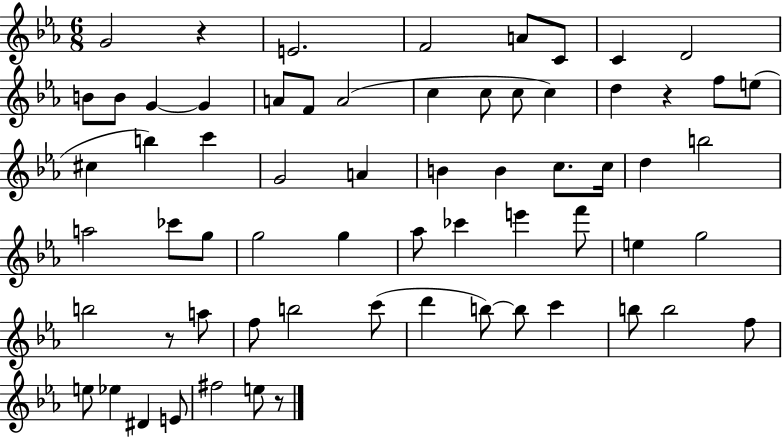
G4/h R/q E4/h. F4/h A4/e C4/e C4/q D4/h B4/e B4/e G4/q G4/q A4/e F4/e A4/h C5/q C5/e C5/e C5/q D5/q R/q F5/e E5/e C#5/q B5/q C6/q G4/h A4/q B4/q B4/q C5/e. C5/s D5/q B5/h A5/h Cb6/e G5/e G5/h G5/q Ab5/e Cb6/q E6/q F6/e E5/q G5/h B5/h R/e A5/e F5/e B5/h C6/e D6/q B5/e B5/e C6/q B5/e B5/h F5/e E5/e Eb5/q D#4/q E4/e F#5/h E5/e R/e